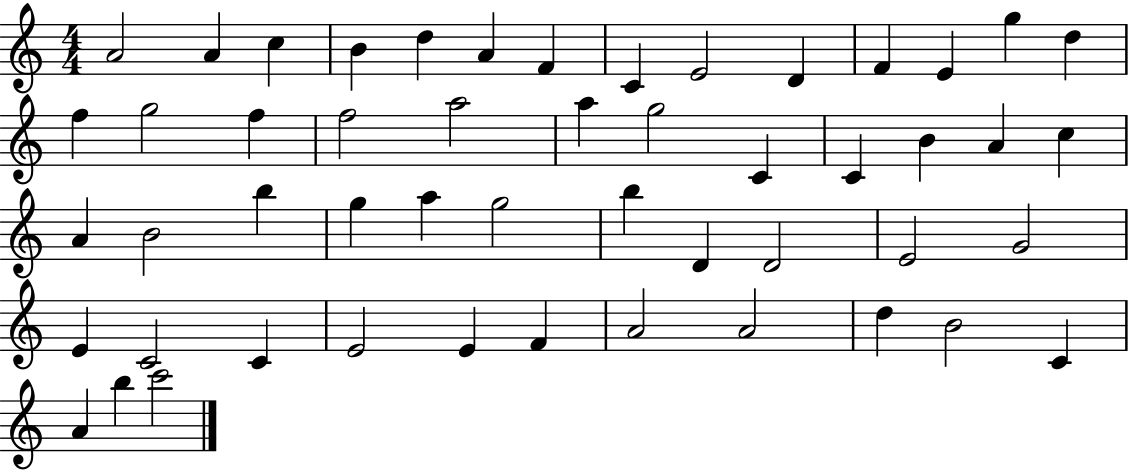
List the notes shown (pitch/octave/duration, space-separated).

A4/h A4/q C5/q B4/q D5/q A4/q F4/q C4/q E4/h D4/q F4/q E4/q G5/q D5/q F5/q G5/h F5/q F5/h A5/h A5/q G5/h C4/q C4/q B4/q A4/q C5/q A4/q B4/h B5/q G5/q A5/q G5/h B5/q D4/q D4/h E4/h G4/h E4/q C4/h C4/q E4/h E4/q F4/q A4/h A4/h D5/q B4/h C4/q A4/q B5/q C6/h